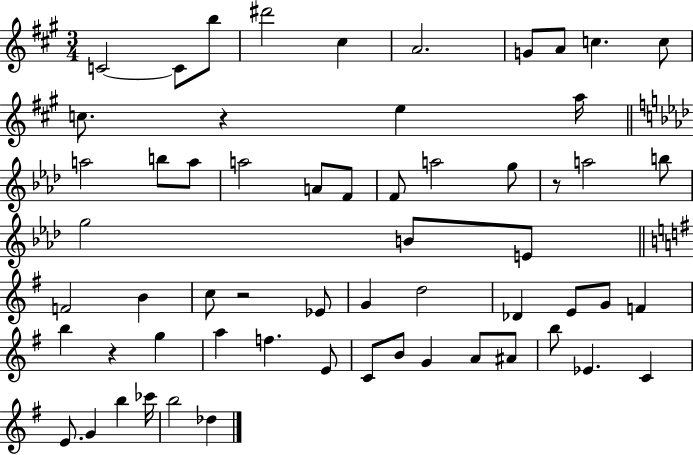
C4/h C4/e B5/e D#6/h C#5/q A4/h. G4/e A4/e C5/q. C5/e C5/e. R/q E5/q A5/s A5/h B5/e A5/e A5/h A4/e F4/e F4/e A5/h G5/e R/e A5/h B5/e G5/h B4/e E4/e F4/h B4/q C5/e R/h Eb4/e G4/q D5/h Db4/q E4/e G4/e F4/q B5/q R/q G5/q A5/q F5/q. E4/e C4/e B4/e G4/q A4/e A#4/e B5/e Eb4/q. C4/q E4/e. G4/q B5/q Cb6/s B5/h Db5/q